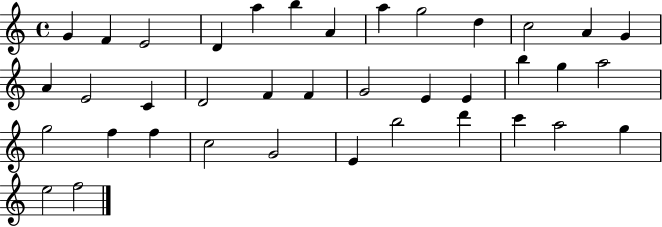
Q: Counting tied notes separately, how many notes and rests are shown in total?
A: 38